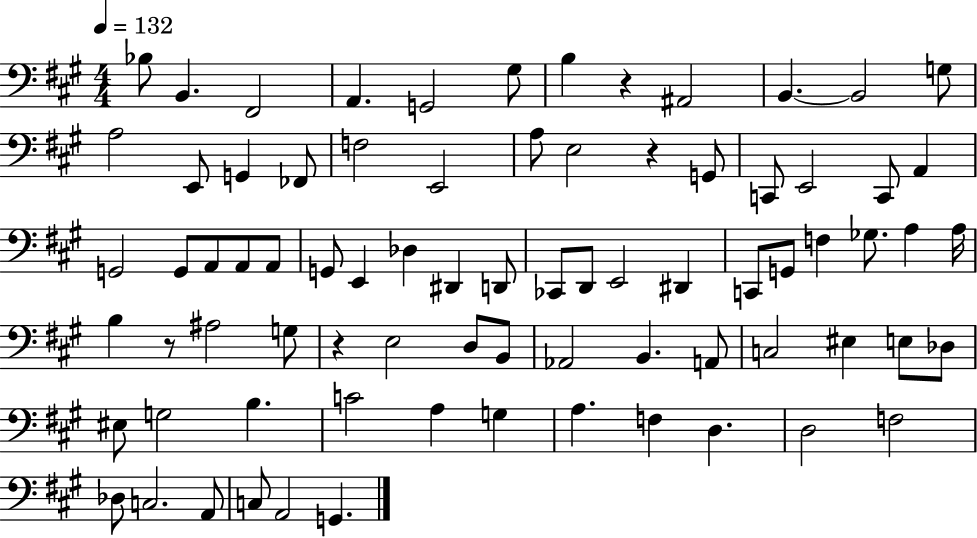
{
  \clef bass
  \numericTimeSignature
  \time 4/4
  \key a \major
  \tempo 4 = 132
  bes8 b,4. fis,2 | a,4. g,2 gis8 | b4 r4 ais,2 | b,4.~ b,2 g8 | \break a2 e,8 g,4 fes,8 | f2 e,2 | a8 e2 r4 g,8 | c,8 e,2 c,8 a,4 | \break g,2 g,8 a,8 a,8 a,8 | g,8 e,4 des4 dis,4 d,8 | ces,8 d,8 e,2 dis,4 | c,8 g,8 f4 ges8. a4 a16 | \break b4 r8 ais2 g8 | r4 e2 d8 b,8 | aes,2 b,4. a,8 | c2 eis4 e8 des8 | \break eis8 g2 b4. | c'2 a4 g4 | a4. f4 d4. | d2 f2 | \break des8 c2. a,8 | c8 a,2 g,4. | \bar "|."
}